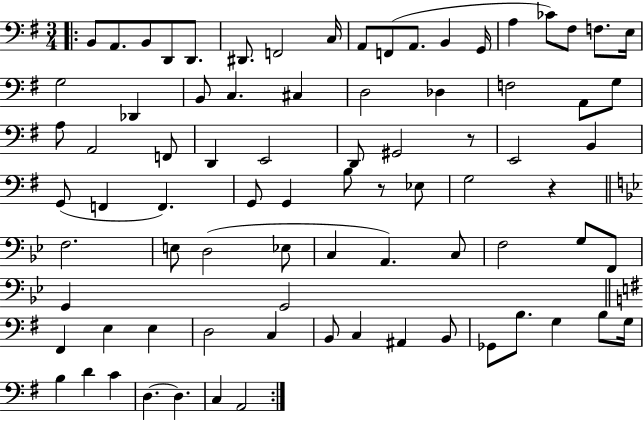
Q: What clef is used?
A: bass